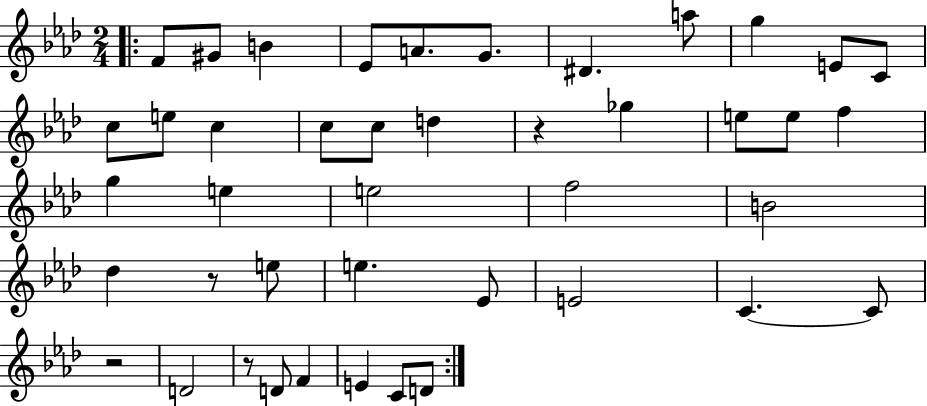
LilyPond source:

{
  \clef treble
  \numericTimeSignature
  \time 2/4
  \key aes \major
  \repeat volta 2 { \bar ".|:" f'8 gis'8 b'4 | ees'8 a'8. g'8. | dis'4. a''8 | g''4 e'8 c'8 | \break c''8 e''8 c''4 | c''8 c''8 d''4 | r4 ges''4 | e''8 e''8 f''4 | \break g''4 e''4 | e''2 | f''2 | b'2 | \break des''4 r8 e''8 | e''4. ees'8 | e'2 | c'4.~ c'8 | \break r2 | d'2 | r8 d'8 f'4 | e'4 c'8 d'8 | \break }
}